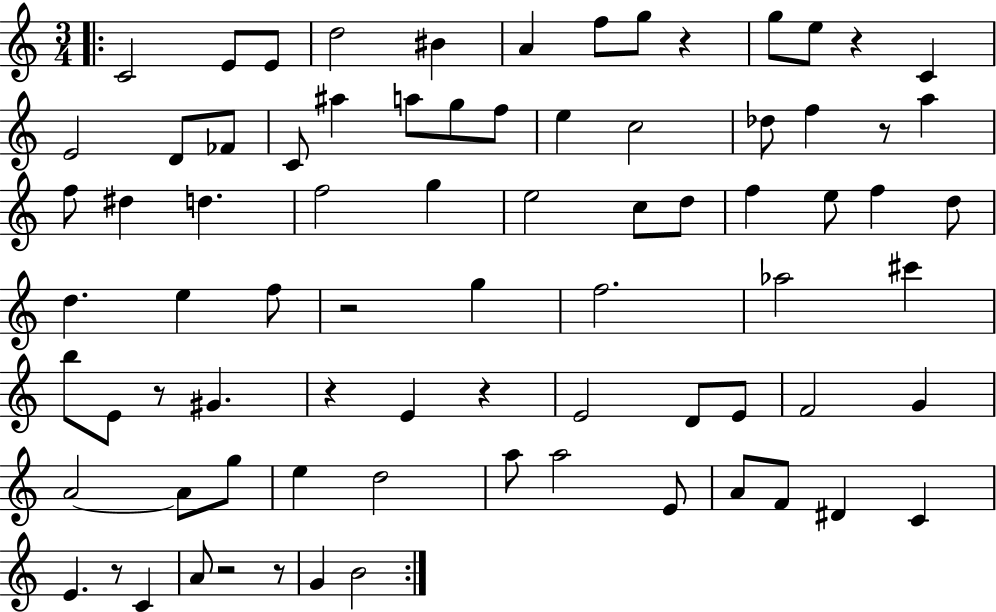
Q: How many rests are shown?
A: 10